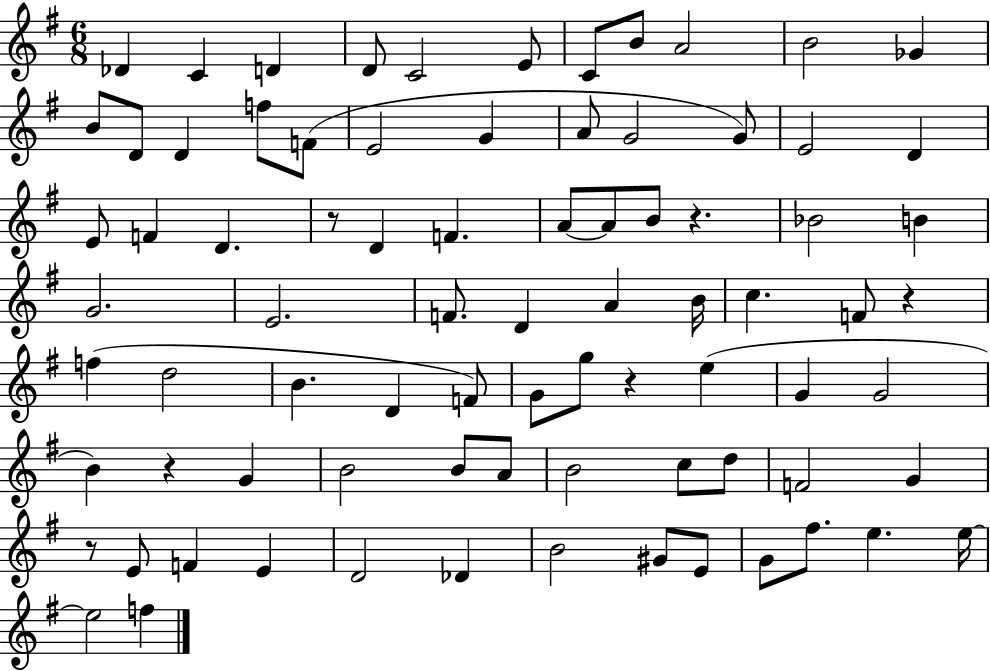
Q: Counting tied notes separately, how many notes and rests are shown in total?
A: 81